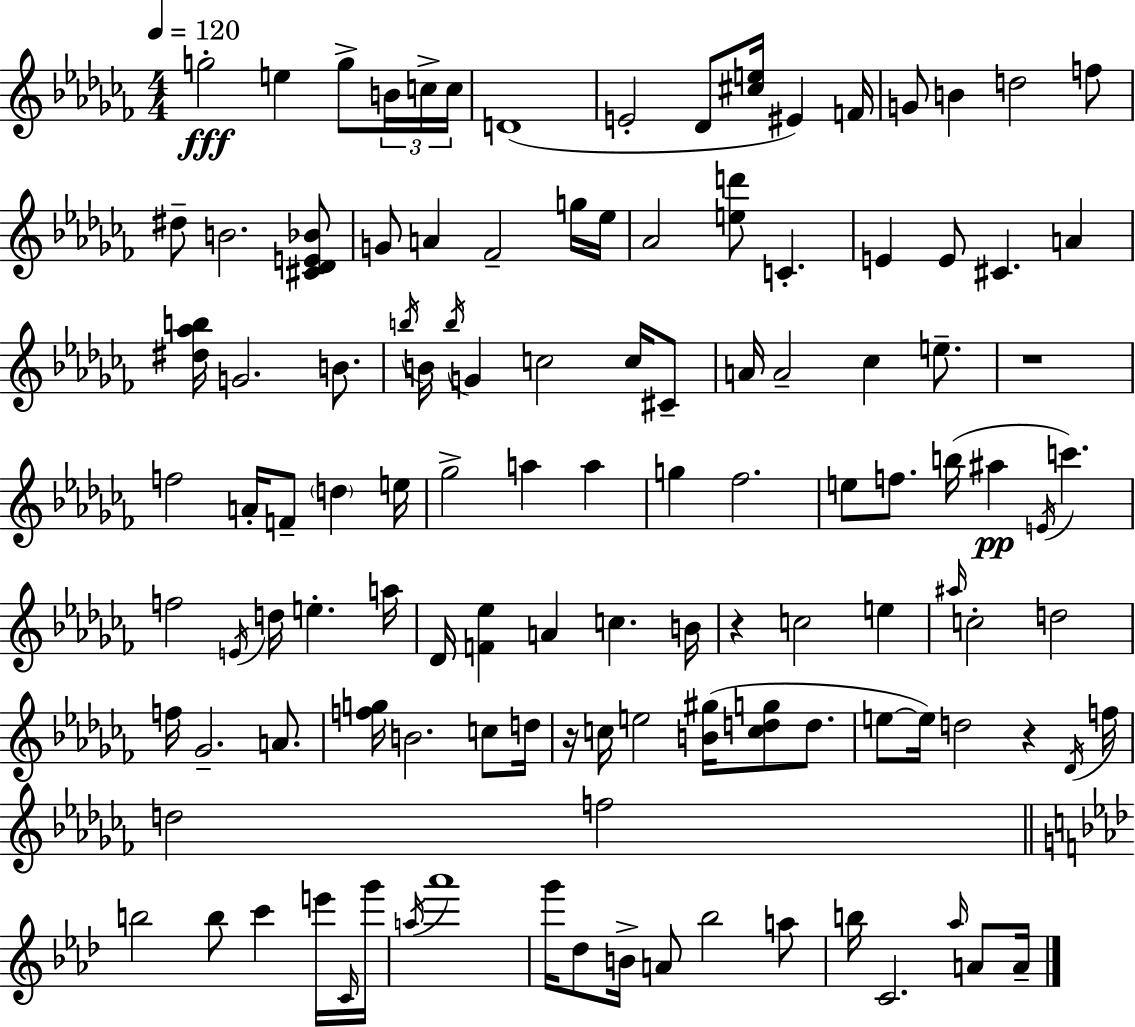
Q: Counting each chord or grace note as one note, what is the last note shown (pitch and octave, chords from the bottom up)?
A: A4